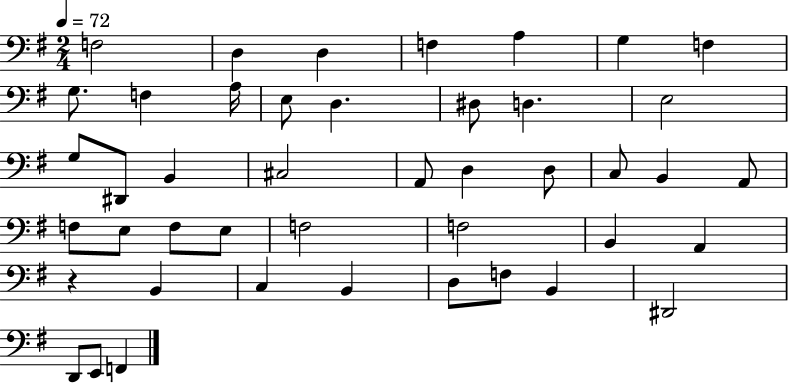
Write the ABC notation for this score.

X:1
T:
M:2/4
L:1/8
Q:1/4=72
K:G clef=bass
=F,4 | D,2 D,2 | =F,2 A,2 | G,2 =F,2 |
G,3/2 =F,2 A,/2 | E, D,3 | ^D, =D,3 | E,4 |
G, ^D,, B,,2 | ^C,4 | A,, D,2 D, | C, B,,2 A,, |
=F, E, =F, E, | =F,4 | =F,4 | B,,2 A,,2 |
z2 B,,2 | C,2 B,,2 | D, =F, B,,2 | ^D,,4 |
D,, E,, =F,,2 |]